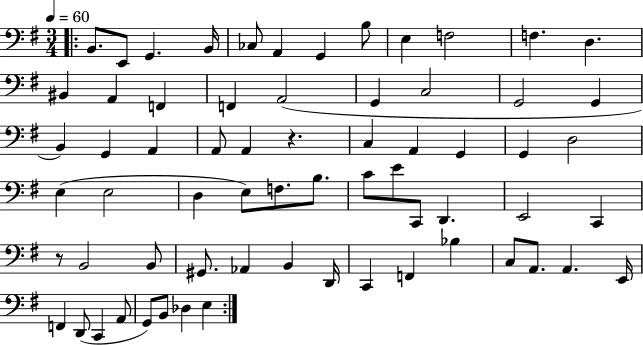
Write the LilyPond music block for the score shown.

{
  \clef bass
  \numericTimeSignature
  \time 3/4
  \key g \major
  \tempo 4 = 60
  \repeat volta 2 { \bar ".|:" b,8. e,8 g,4. b,16 | ces8 a,4 g,4 b8 | e4 f2 | f4. d4. | \break bis,4 a,4 f,4 | f,4 a,2( | g,4 c2 | g,2 g,4 | \break b,4) g,4 a,4 | a,8 a,4 r4. | c4 a,4 g,4 | g,4 d2 | \break e4( e2 | d4 e8) f8. b8. | c'8 e'8 c,8 d,4. | e,2 c,4 | \break r8 b,2 b,8 | gis,8. aes,4 b,4 d,16 | c,4 f,4 bes4 | c8 a,8. a,4. e,16 | \break f,4 d,8( c,4 a,8 | g,8) b,8 des4 e4 | }
}